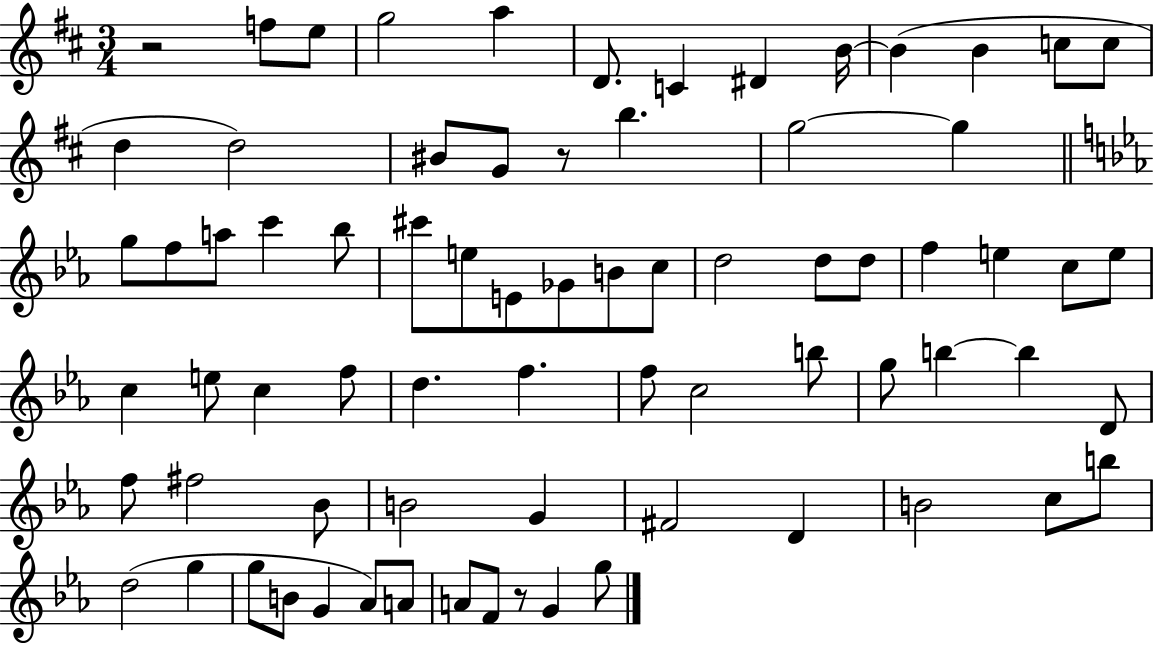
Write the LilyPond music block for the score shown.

{
  \clef treble
  \numericTimeSignature
  \time 3/4
  \key d \major
  r2 f''8 e''8 | g''2 a''4 | d'8. c'4 dis'4 b'16~ | b'4( b'4 c''8 c''8 | \break d''4 d''2) | bis'8 g'8 r8 b''4. | g''2~ g''4 | \bar "||" \break \key ees \major g''8 f''8 a''8 c'''4 bes''8 | cis'''8 e''8 e'8 ges'8 b'8 c''8 | d''2 d''8 d''8 | f''4 e''4 c''8 e''8 | \break c''4 e''8 c''4 f''8 | d''4. f''4. | f''8 c''2 b''8 | g''8 b''4~ b''4 d'8 | \break f''8 fis''2 bes'8 | b'2 g'4 | fis'2 d'4 | b'2 c''8 b''8 | \break d''2( g''4 | g''8 b'8 g'4 aes'8) a'8 | a'8 f'8 r8 g'4 g''8 | \bar "|."
}